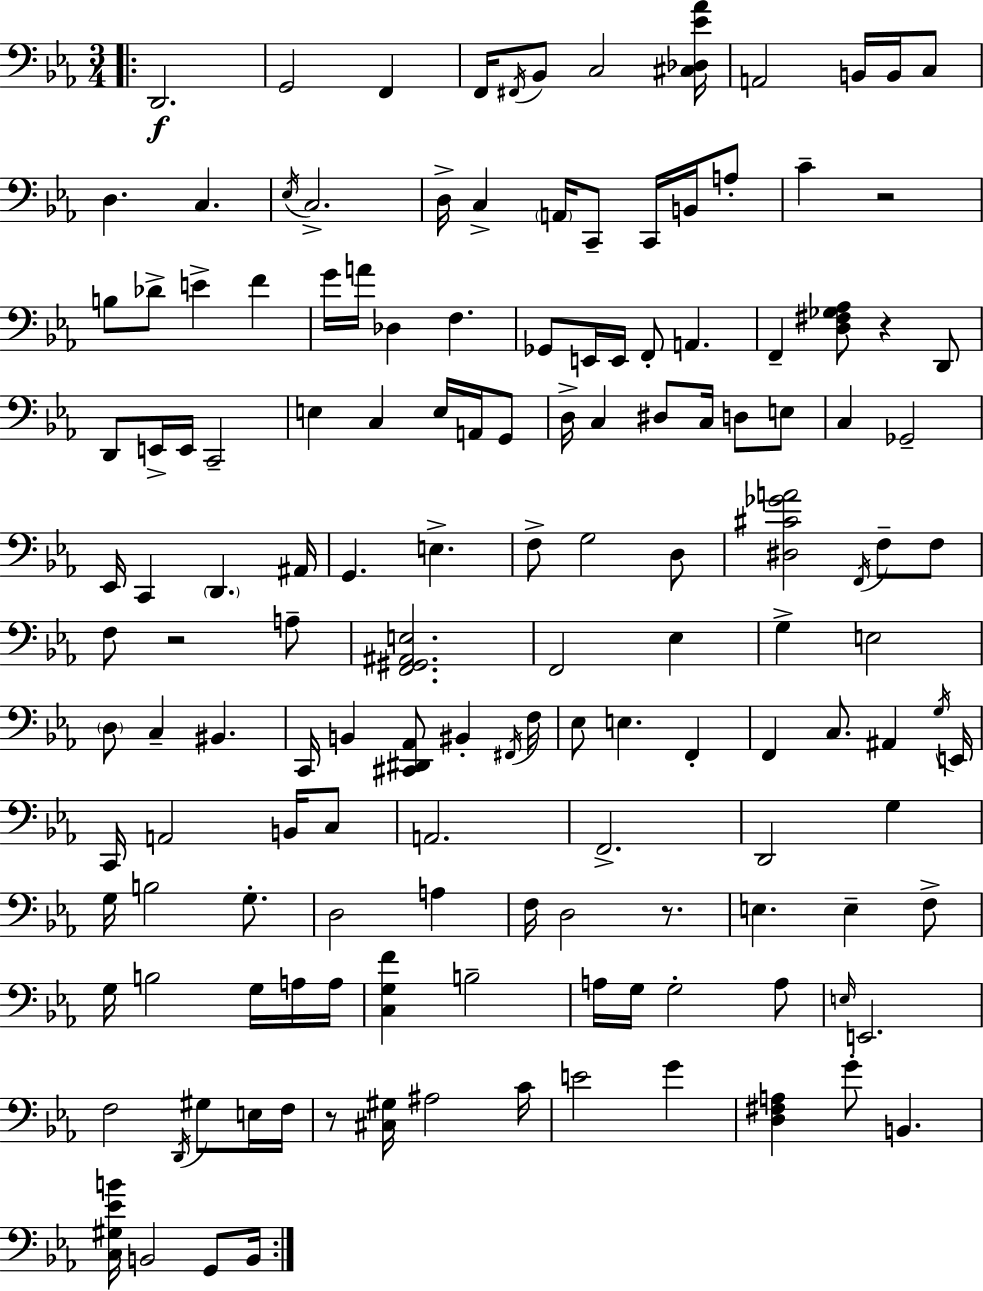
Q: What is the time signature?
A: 3/4